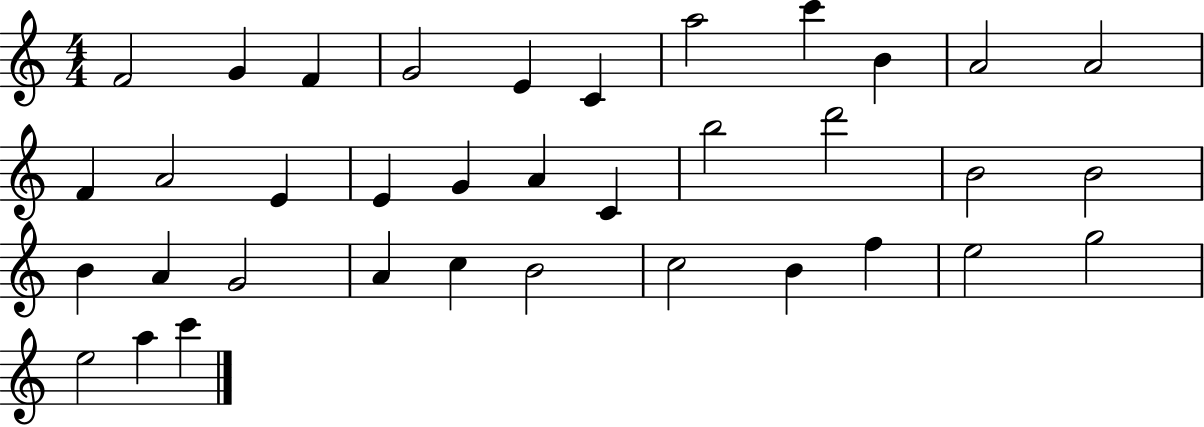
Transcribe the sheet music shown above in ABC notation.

X:1
T:
M:4/4
L:1/8
K:C
F4 G2 F2 | G4 E2 C2 | a4 c'2 B2 | A4 A4 |
F2 A4 E2 | E2 G2 A2 C2 | b4 d'4 | B4 B4 |
B2 A2 G4 | A2 c2 B4 | c4 B2 f2 | e4 g4 |
e4 a2 c'2 |]